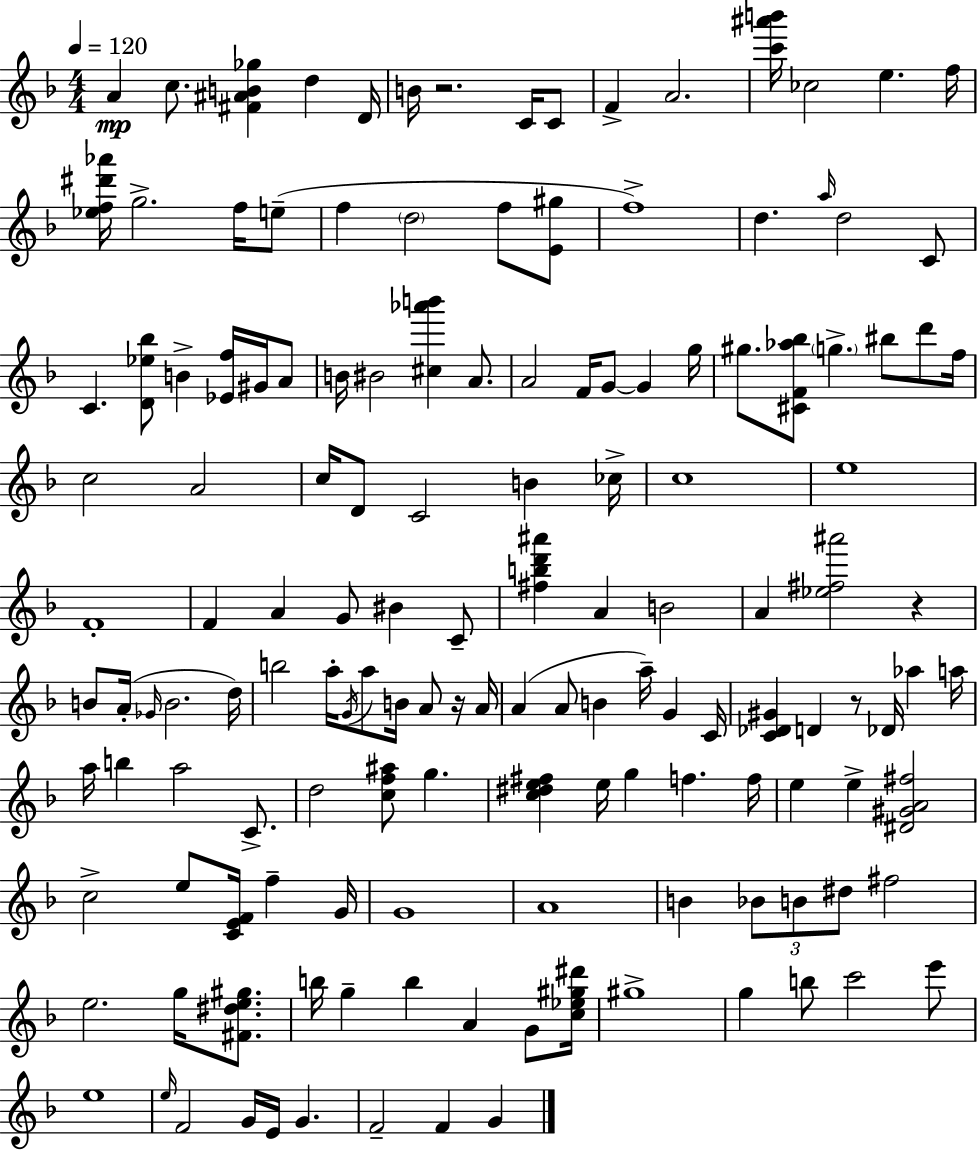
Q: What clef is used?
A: treble